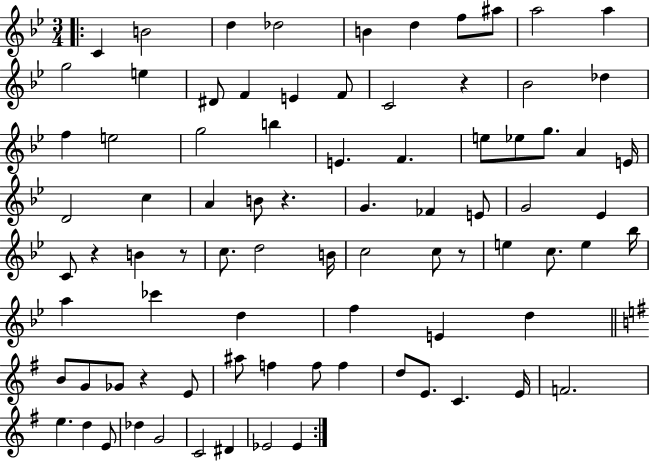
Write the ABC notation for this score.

X:1
T:
M:3/4
L:1/8
K:Bb
|: C2 =B4 | d2 _d4 | =B2 d2 f ^a | a4 a2 |
g4 =e2 | ^D F2 =E2 F | C4 z2 | B4 _d2 |
f2 =e4 | g4 =b2 | =E3 F3 | =e _e g3/2 A2 =E/2 |
D4 c2 | A2 =B z3 | G3 _F2 =E | G4 E2 |
C z2 =B2 z | c3/2 d4 =B/2 | c4 c z | =e2 c3/2 =e2 b/2 |
a2 _c'2 d2 | f2 =E2 d2 ||
K:G
B G _G z2 E | ^a =f2 =f =f2 | d E3/2 C3 E/2 | =F6 |
e3 d2 E | _d2 G4 | C4 ^D2 | _E4 _E2 :|